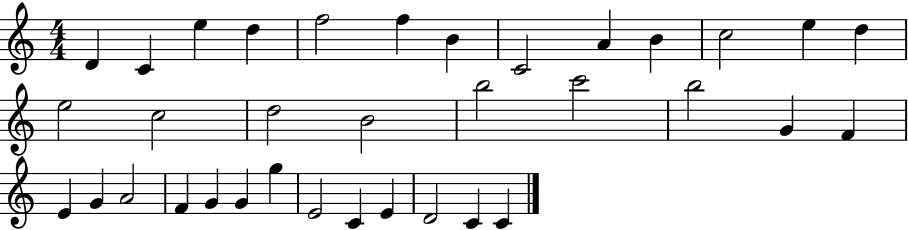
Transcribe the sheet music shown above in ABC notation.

X:1
T:
M:4/4
L:1/8
K:C
D2 C2 e2 d2 | f4 f2 B2 | C4 A2 B2 | c4 e2 d2 |
e4 c4 | d4 B4 | b4 c'4 | b4 G2 F2 |
E2 G2 A4 | F2 G2 G2 g2 | E4 C2 E2 | D4 C2 C2 |]